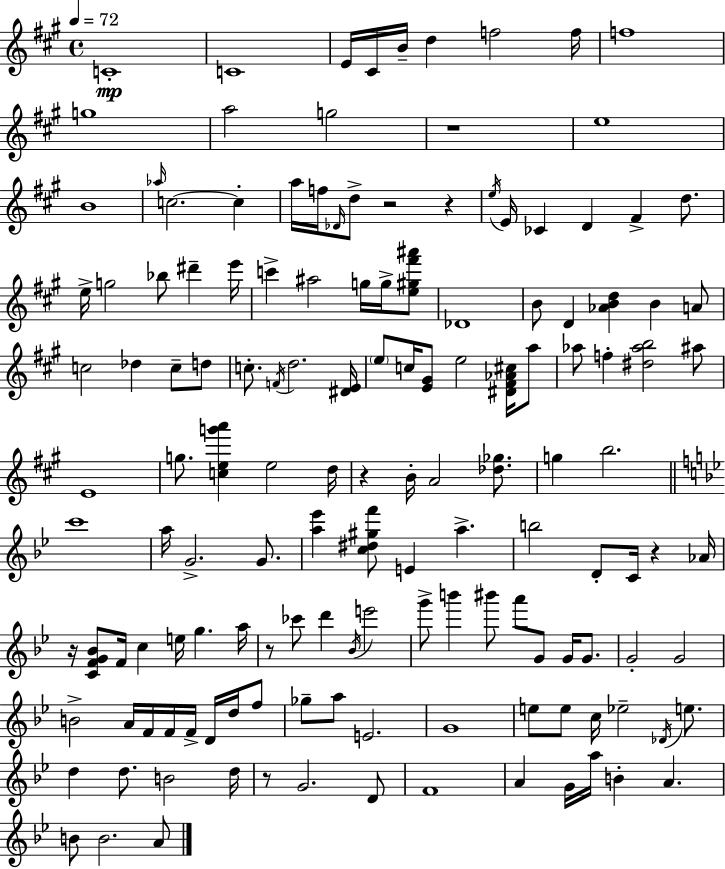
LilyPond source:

{
  \clef treble
  \time 4/4
  \defaultTimeSignature
  \key a \major
  \tempo 4 = 72
  c'1-.\mp | c'1 | e'16 cis'16 b'16-- d''4 f''2 f''16 | f''1 | \break g''1 | a''2 g''2 | r1 | e''1 | \break b'1 | \grace { aes''16 } c''2.~ c''4-. | a''16 f''16 \grace { des'16 } d''8-> r2 r4 | \acciaccatura { e''16 } e'16 ces'4 d'4 fis'4-> d''8. | \break e''16-> g''2 bes''8 dis'''4-- e'''16 | c'''4-> ais''2 g''16 g''16-> <e'' gis'' fis''' ais'''>8 | des'1 | b'8 d'4 <aes' b' d''>4 b'4 a'8 | \break c''2 des''4 c''8-- d''8 | c''8.-. \acciaccatura { f'16 } d''2. <dis' e'>16 | \parenthesize e''8 c''16 <e' gis'>8 e''2 <dis' fis' aes' cis''>16 a''8 | aes''8 f''4-. <dis'' aes'' b''>2 ais''8 | \break e'1 | g''8. <c'' e'' g''' a'''>4 e''2 d''16 | r4 b'16-. a'2 <des'' ges''>8. | g''4 b''2. | \break \bar "||" \break \key g \minor c'''1 | a''16 g'2.-> g'8. | <a'' ees'''>4 <c'' dis'' gis'' f'''>8 e'4 a''4.-> | b''2 d'8-. c'16 r4 aes'16 | \break r16 <c' f' g' bes'>8 f'16 c''4 e''16 g''4. a''16 | r8 ces'''8 d'''4 \acciaccatura { bes'16 } e'''2 | g'''8-> b'''4 bis'''8 a'''8 g'8 g'16 g'8. | g'2-. g'2 | \break b'2-> a'16 f'16 f'16 f'16-> d'16 d''16 f''8 | ges''8-- a''8 e'2. | g'1 | e''8 e''8 c''16 ees''2-- \acciaccatura { des'16 } e''8. | \break d''4 d''8. b'2 d''16 | r8 g'2. d'8 | f'1 | a'4 g'16 a''16 b'4-. a'4. | \break b'8 b'2. a'8 | \bar "|."
}